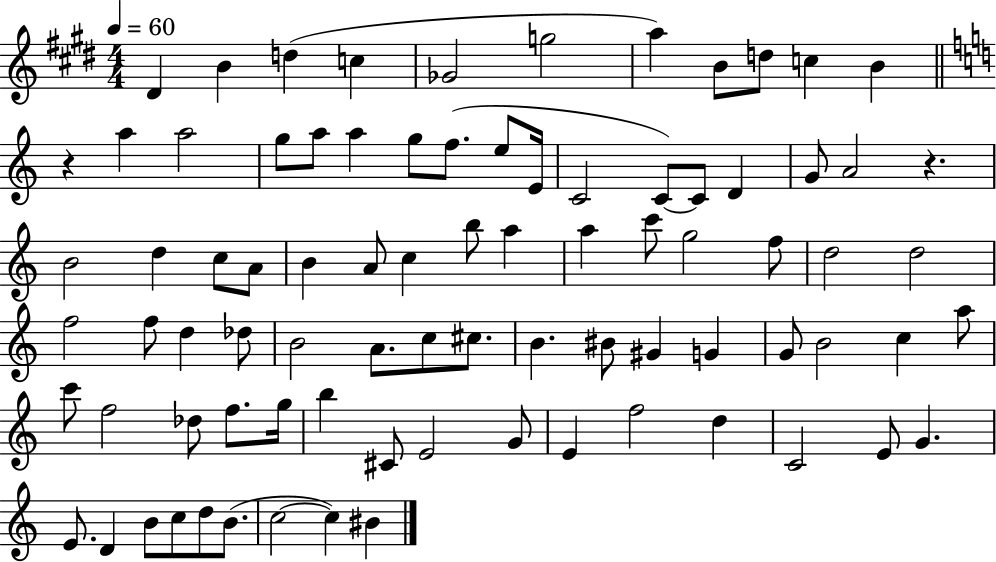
{
  \clef treble
  \numericTimeSignature
  \time 4/4
  \key e \major
  \tempo 4 = 60
  dis'4 b'4 d''4( c''4 | ges'2 g''2 | a''4) b'8 d''8 c''4 b'4 | \bar "||" \break \key c \major r4 a''4 a''2 | g''8 a''8 a''4 g''8 f''8.( e''8 e'16 | c'2 c'8~) c'8 d'4 | g'8 a'2 r4. | \break b'2 d''4 c''8 a'8 | b'4 a'8 c''4 b''8 a''4 | a''4 c'''8 g''2 f''8 | d''2 d''2 | \break f''2 f''8 d''4 des''8 | b'2 a'8. c''8 cis''8. | b'4. bis'8 gis'4 g'4 | g'8 b'2 c''4 a''8 | \break c'''8 f''2 des''8 f''8. g''16 | b''4 cis'8 e'2 g'8 | e'4 f''2 d''4 | c'2 e'8 g'4. | \break e'8. d'4 b'8 c''8 d''8 b'8.( | c''2~ c''4) bis'4 | \bar "|."
}